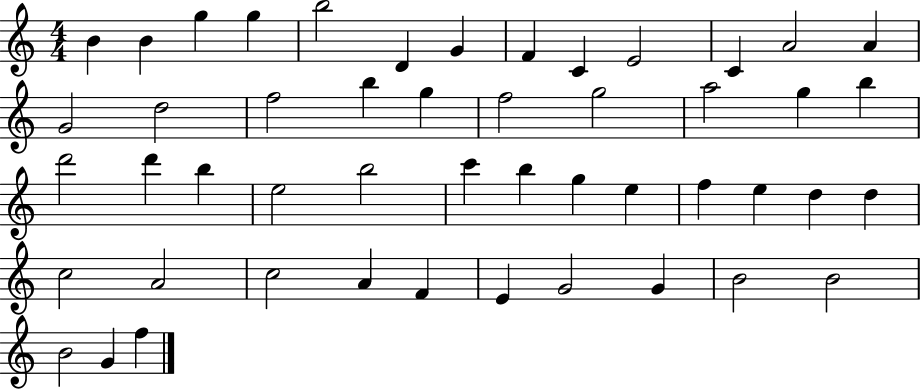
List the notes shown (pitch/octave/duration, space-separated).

B4/q B4/q G5/q G5/q B5/h D4/q G4/q F4/q C4/q E4/h C4/q A4/h A4/q G4/h D5/h F5/h B5/q G5/q F5/h G5/h A5/h G5/q B5/q D6/h D6/q B5/q E5/h B5/h C6/q B5/q G5/q E5/q F5/q E5/q D5/q D5/q C5/h A4/h C5/h A4/q F4/q E4/q G4/h G4/q B4/h B4/h B4/h G4/q F5/q